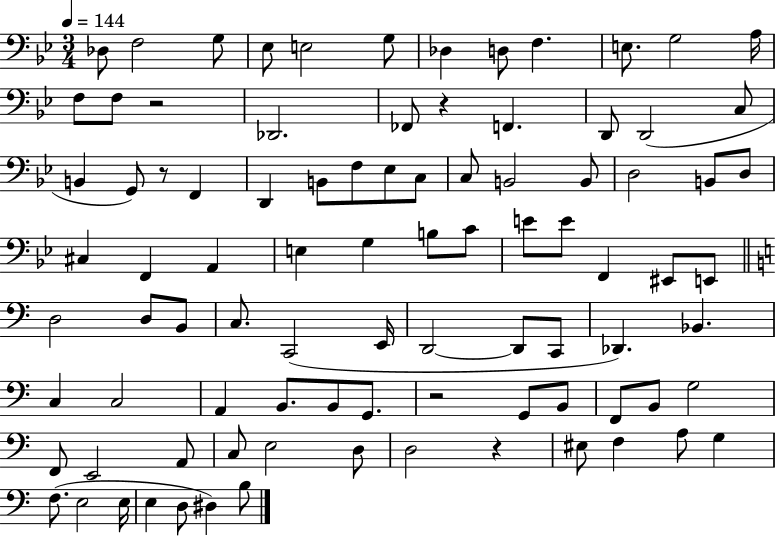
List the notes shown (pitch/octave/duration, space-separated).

Db3/e F3/h G3/e Eb3/e E3/h G3/e Db3/q D3/e F3/q. E3/e. G3/h A3/s F3/e F3/e R/h Db2/h. Fb2/e R/q F2/q. D2/e D2/h C3/e B2/q G2/e R/e F2/q D2/q B2/e F3/e Eb3/e C3/e C3/e B2/h B2/e D3/h B2/e D3/e C#3/q F2/q A2/q E3/q G3/q B3/e C4/e E4/e E4/e F2/q E#2/e E2/e D3/h D3/e B2/e C3/e. C2/h E2/s D2/h D2/e C2/e Db2/q. Bb2/q. C3/q C3/h A2/q B2/e. B2/e G2/e. R/h G2/e B2/e F2/e B2/e G3/h F2/e E2/h A2/e C3/e E3/h D3/e D3/h R/q E#3/e F3/q A3/e G3/q F3/e. E3/h E3/s E3/q D3/e D#3/q B3/e